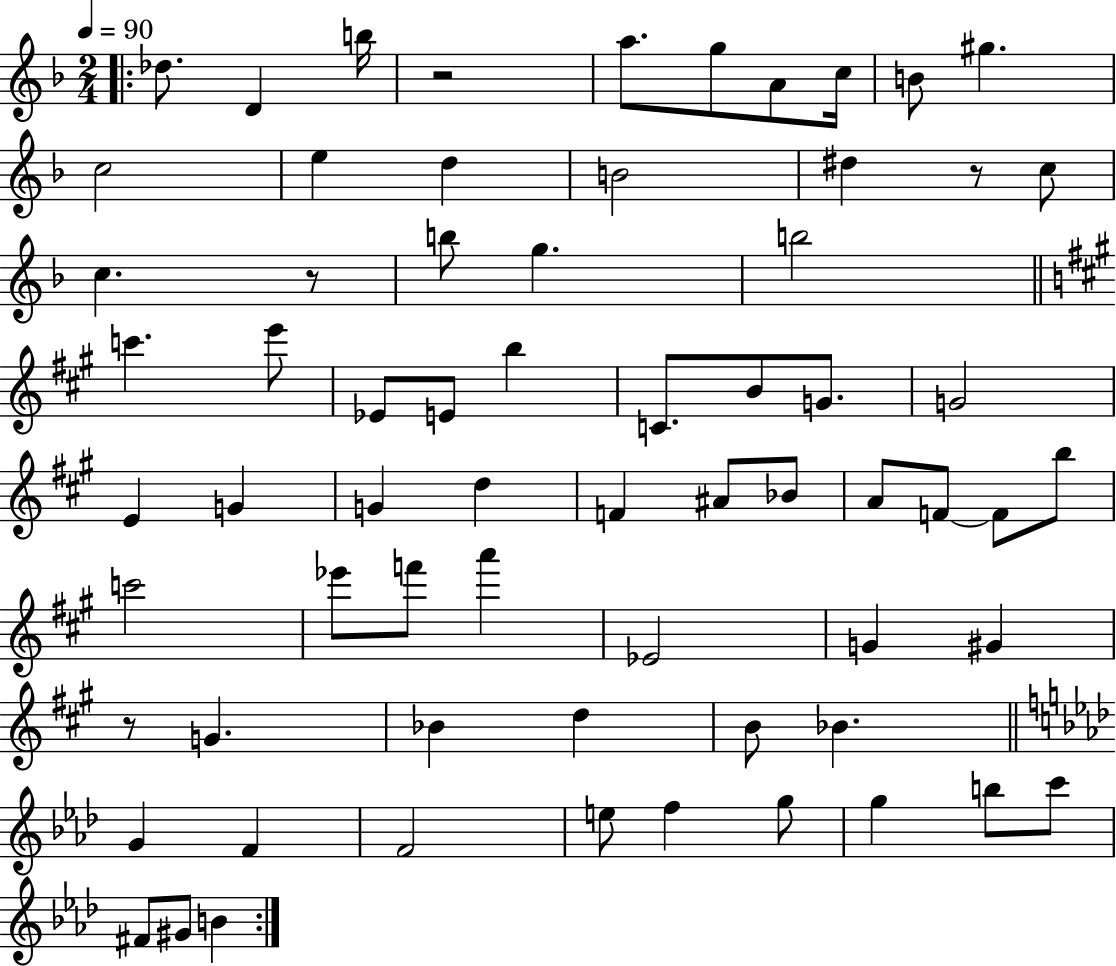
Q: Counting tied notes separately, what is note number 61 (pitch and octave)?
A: F#4